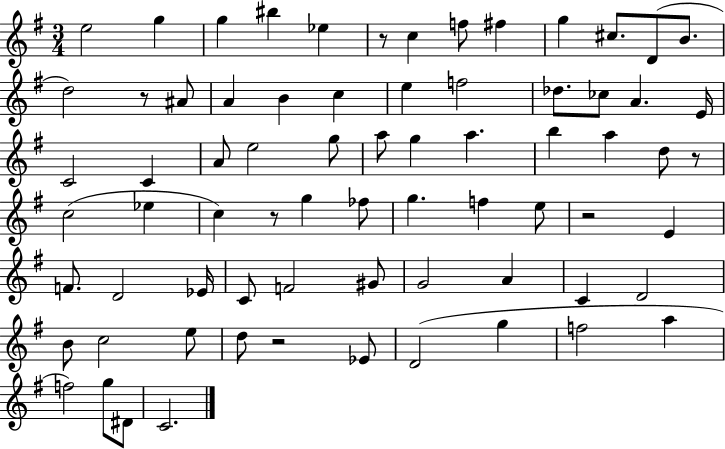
E5/h G5/q G5/q B#5/q Eb5/q R/e C5/q F5/e F#5/q G5/q C#5/e. D4/e B4/e. D5/h R/e A#4/e A4/q B4/q C5/q E5/q F5/h Db5/e. Cb5/e A4/q. E4/s C4/h C4/q A4/e E5/h G5/e A5/e G5/q A5/q. B5/q A5/q D5/e R/e C5/h Eb5/q C5/q R/e G5/q Fb5/e G5/q. F5/q E5/e R/h E4/q F4/e. D4/h Eb4/s C4/e F4/h G#4/e G4/h A4/q C4/q D4/h B4/e C5/h E5/e D5/e R/h Eb4/e D4/h G5/q F5/h A5/q F5/h G5/e D#4/e C4/h.